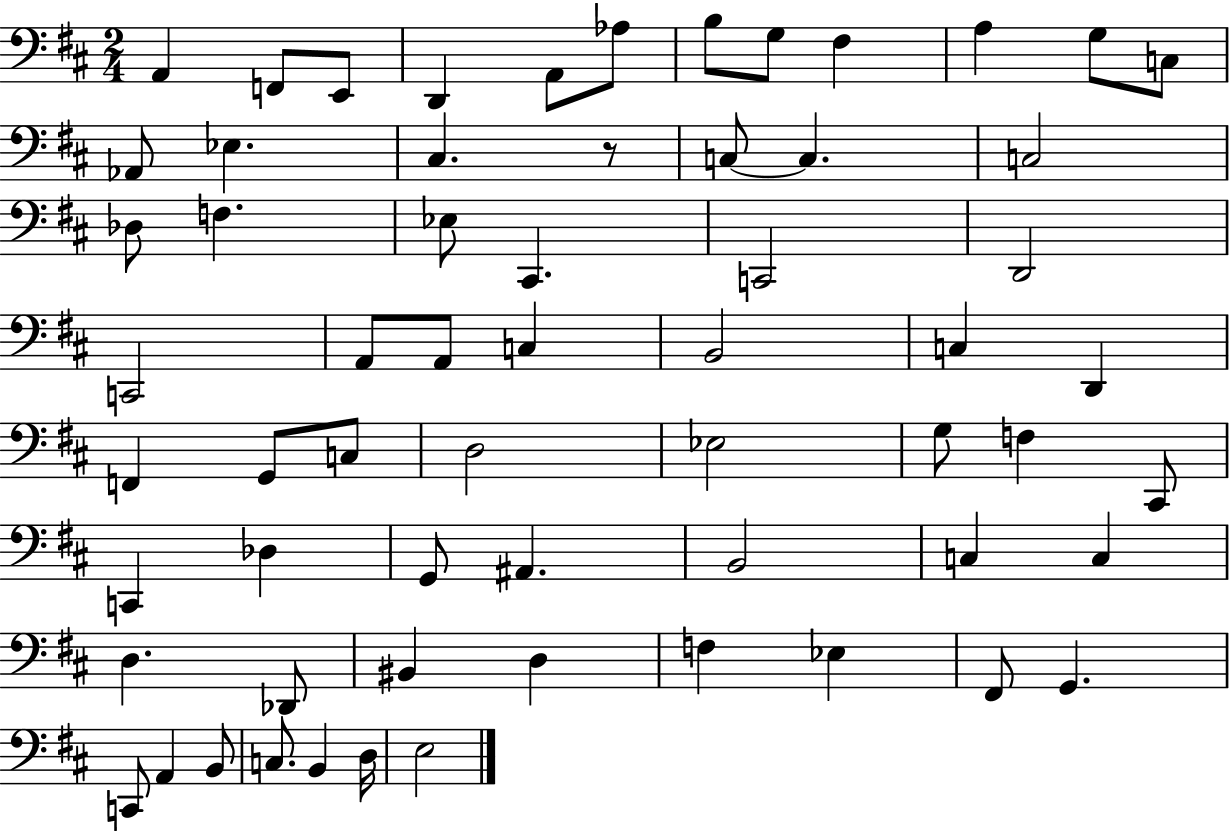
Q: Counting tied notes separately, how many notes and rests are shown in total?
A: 62